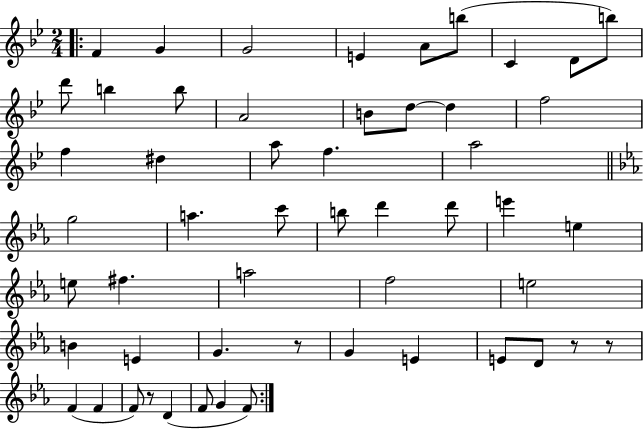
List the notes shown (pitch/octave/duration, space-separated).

F4/q G4/q G4/h E4/q A4/e B5/e C4/q D4/e B5/e D6/e B5/q B5/e A4/h B4/e D5/e D5/q F5/h F5/q D#5/q A5/e F5/q. A5/h G5/h A5/q. C6/e B5/e D6/q D6/e E6/q E5/q E5/e F#5/q. A5/h F5/h E5/h B4/q E4/q G4/q. R/e G4/q E4/q E4/e D4/e R/e R/e F4/q F4/q F4/e R/e D4/q F4/e G4/q F4/e